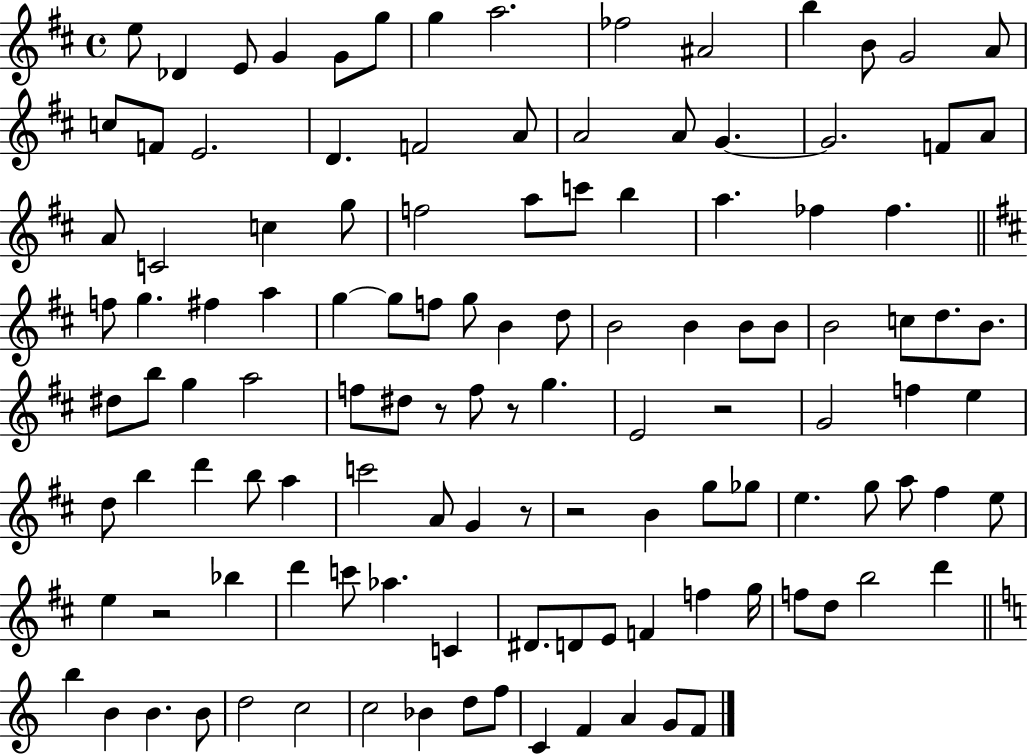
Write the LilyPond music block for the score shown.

{
  \clef treble
  \time 4/4
  \defaultTimeSignature
  \key d \major
  e''8 des'4 e'8 g'4 g'8 g''8 | g''4 a''2. | fes''2 ais'2 | b''4 b'8 g'2 a'8 | \break c''8 f'8 e'2. | d'4. f'2 a'8 | a'2 a'8 g'4.~ | g'2. f'8 a'8 | \break a'8 c'2 c''4 g''8 | f''2 a''8 c'''8 b''4 | a''4. fes''4 fes''4. | \bar "||" \break \key d \major f''8 g''4. fis''4 a''4 | g''4~ g''8 f''8 g''8 b'4 d''8 | b'2 b'4 b'8 b'8 | b'2 c''8 d''8. b'8. | \break dis''8 b''8 g''4 a''2 | f''8 dis''8 r8 f''8 r8 g''4. | e'2 r2 | g'2 f''4 e''4 | \break d''8 b''4 d'''4 b''8 a''4 | c'''2 a'8 g'4 r8 | r2 b'4 g''8 ges''8 | e''4. g''8 a''8 fis''4 e''8 | \break e''4 r2 bes''4 | d'''4 c'''8 aes''4. c'4 | dis'8. d'8 e'8 f'4 f''4 g''16 | f''8 d''8 b''2 d'''4 | \break \bar "||" \break \key c \major b''4 b'4 b'4. b'8 | d''2 c''2 | c''2 bes'4 d''8 f''8 | c'4 f'4 a'4 g'8 f'8 | \break \bar "|."
}